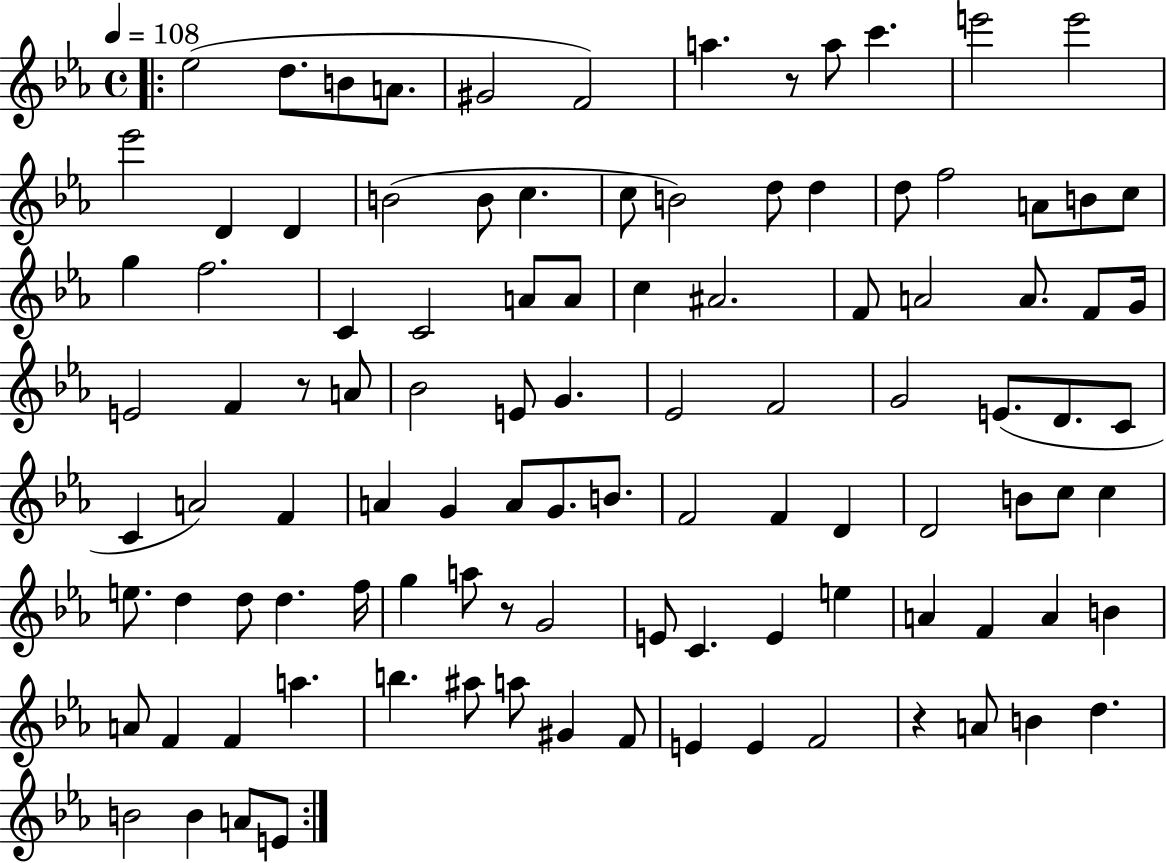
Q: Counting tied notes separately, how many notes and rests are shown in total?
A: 105